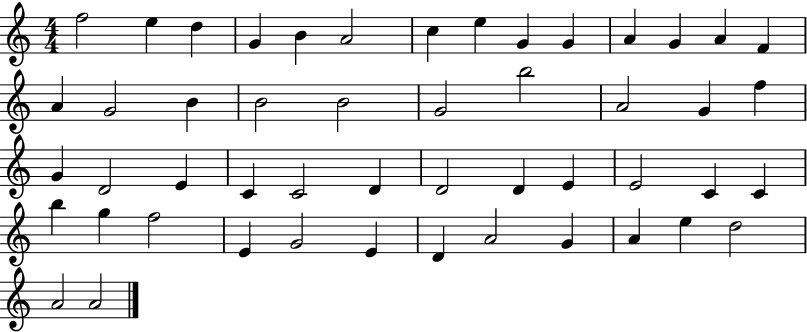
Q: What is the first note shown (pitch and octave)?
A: F5